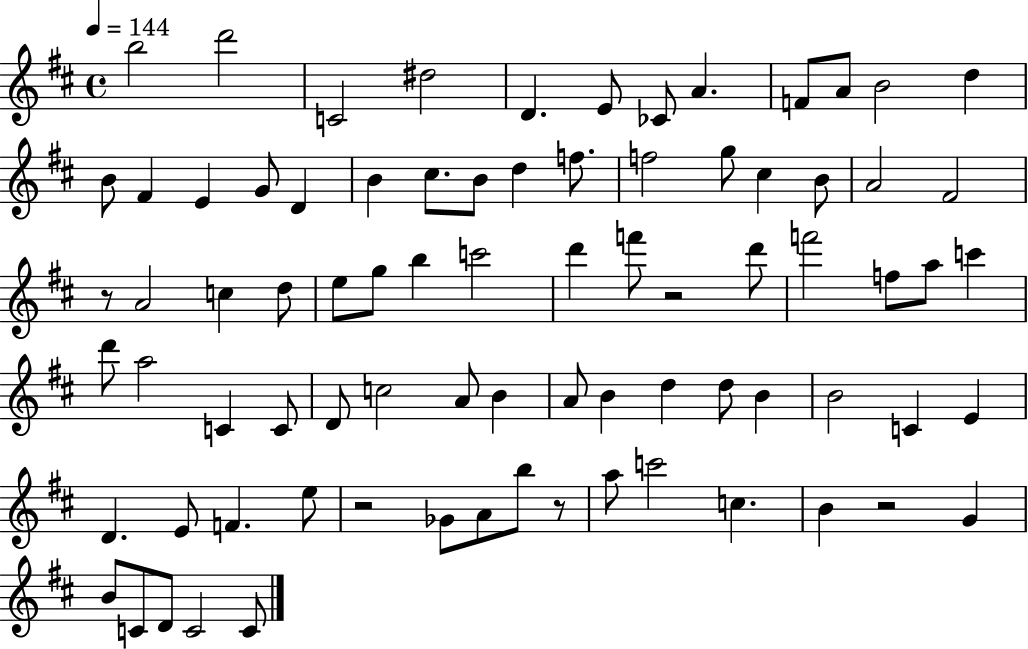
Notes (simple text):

B5/h D6/h C4/h D#5/h D4/q. E4/e Cb4/e A4/q. F4/e A4/e B4/h D5/q B4/e F#4/q E4/q G4/e D4/q B4/q C#5/e. B4/e D5/q F5/e. F5/h G5/e C#5/q B4/e A4/h F#4/h R/e A4/h C5/q D5/e E5/e G5/e B5/q C6/h D6/q F6/e R/h D6/e F6/h F5/e A5/e C6/q D6/e A5/h C4/q C4/e D4/e C5/h A4/e B4/q A4/e B4/q D5/q D5/e B4/q B4/h C4/q E4/q D4/q. E4/e F4/q. E5/e R/h Gb4/e A4/e B5/e R/e A5/e C6/h C5/q. B4/q R/h G4/q B4/e C4/e D4/e C4/h C4/e